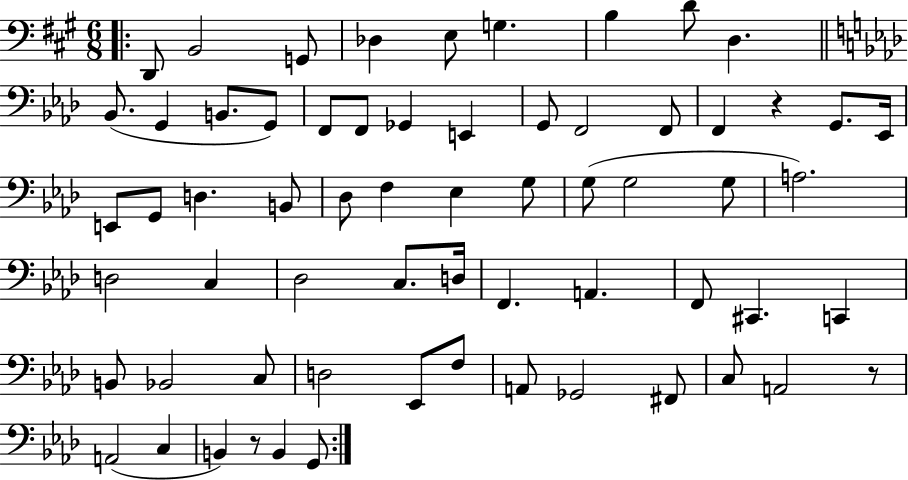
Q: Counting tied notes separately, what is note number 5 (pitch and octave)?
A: E3